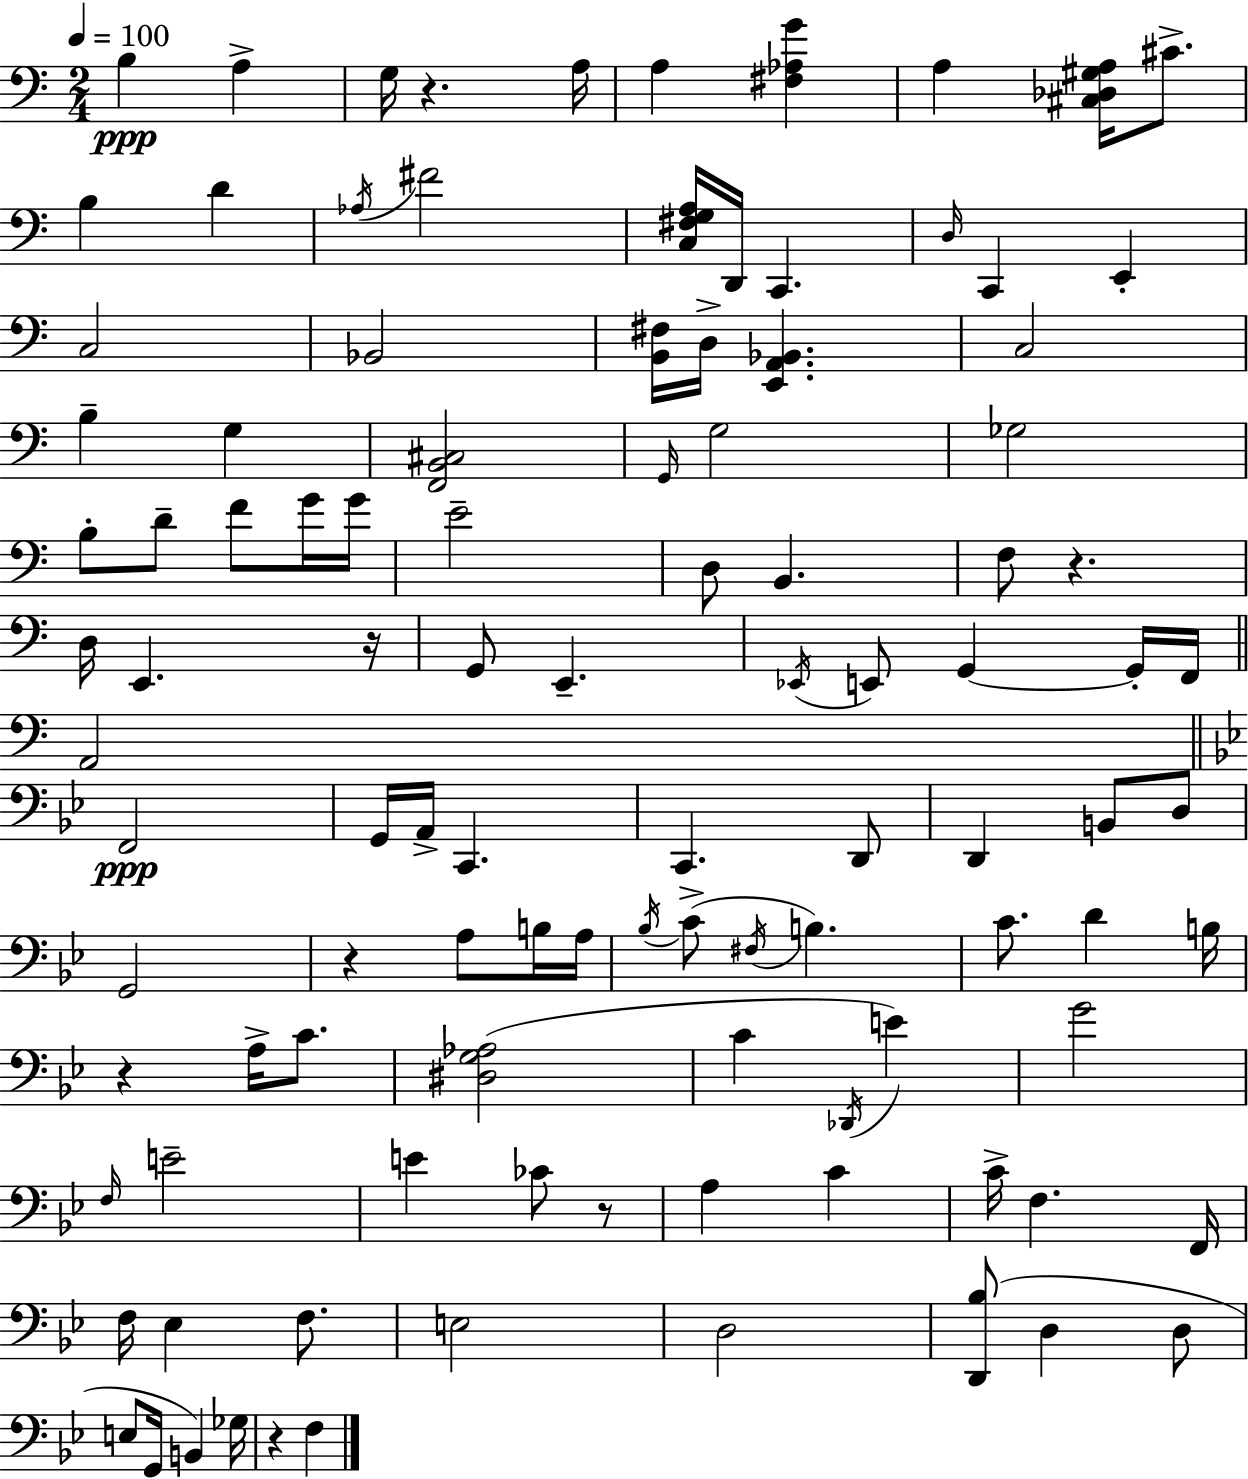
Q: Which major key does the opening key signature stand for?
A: C major